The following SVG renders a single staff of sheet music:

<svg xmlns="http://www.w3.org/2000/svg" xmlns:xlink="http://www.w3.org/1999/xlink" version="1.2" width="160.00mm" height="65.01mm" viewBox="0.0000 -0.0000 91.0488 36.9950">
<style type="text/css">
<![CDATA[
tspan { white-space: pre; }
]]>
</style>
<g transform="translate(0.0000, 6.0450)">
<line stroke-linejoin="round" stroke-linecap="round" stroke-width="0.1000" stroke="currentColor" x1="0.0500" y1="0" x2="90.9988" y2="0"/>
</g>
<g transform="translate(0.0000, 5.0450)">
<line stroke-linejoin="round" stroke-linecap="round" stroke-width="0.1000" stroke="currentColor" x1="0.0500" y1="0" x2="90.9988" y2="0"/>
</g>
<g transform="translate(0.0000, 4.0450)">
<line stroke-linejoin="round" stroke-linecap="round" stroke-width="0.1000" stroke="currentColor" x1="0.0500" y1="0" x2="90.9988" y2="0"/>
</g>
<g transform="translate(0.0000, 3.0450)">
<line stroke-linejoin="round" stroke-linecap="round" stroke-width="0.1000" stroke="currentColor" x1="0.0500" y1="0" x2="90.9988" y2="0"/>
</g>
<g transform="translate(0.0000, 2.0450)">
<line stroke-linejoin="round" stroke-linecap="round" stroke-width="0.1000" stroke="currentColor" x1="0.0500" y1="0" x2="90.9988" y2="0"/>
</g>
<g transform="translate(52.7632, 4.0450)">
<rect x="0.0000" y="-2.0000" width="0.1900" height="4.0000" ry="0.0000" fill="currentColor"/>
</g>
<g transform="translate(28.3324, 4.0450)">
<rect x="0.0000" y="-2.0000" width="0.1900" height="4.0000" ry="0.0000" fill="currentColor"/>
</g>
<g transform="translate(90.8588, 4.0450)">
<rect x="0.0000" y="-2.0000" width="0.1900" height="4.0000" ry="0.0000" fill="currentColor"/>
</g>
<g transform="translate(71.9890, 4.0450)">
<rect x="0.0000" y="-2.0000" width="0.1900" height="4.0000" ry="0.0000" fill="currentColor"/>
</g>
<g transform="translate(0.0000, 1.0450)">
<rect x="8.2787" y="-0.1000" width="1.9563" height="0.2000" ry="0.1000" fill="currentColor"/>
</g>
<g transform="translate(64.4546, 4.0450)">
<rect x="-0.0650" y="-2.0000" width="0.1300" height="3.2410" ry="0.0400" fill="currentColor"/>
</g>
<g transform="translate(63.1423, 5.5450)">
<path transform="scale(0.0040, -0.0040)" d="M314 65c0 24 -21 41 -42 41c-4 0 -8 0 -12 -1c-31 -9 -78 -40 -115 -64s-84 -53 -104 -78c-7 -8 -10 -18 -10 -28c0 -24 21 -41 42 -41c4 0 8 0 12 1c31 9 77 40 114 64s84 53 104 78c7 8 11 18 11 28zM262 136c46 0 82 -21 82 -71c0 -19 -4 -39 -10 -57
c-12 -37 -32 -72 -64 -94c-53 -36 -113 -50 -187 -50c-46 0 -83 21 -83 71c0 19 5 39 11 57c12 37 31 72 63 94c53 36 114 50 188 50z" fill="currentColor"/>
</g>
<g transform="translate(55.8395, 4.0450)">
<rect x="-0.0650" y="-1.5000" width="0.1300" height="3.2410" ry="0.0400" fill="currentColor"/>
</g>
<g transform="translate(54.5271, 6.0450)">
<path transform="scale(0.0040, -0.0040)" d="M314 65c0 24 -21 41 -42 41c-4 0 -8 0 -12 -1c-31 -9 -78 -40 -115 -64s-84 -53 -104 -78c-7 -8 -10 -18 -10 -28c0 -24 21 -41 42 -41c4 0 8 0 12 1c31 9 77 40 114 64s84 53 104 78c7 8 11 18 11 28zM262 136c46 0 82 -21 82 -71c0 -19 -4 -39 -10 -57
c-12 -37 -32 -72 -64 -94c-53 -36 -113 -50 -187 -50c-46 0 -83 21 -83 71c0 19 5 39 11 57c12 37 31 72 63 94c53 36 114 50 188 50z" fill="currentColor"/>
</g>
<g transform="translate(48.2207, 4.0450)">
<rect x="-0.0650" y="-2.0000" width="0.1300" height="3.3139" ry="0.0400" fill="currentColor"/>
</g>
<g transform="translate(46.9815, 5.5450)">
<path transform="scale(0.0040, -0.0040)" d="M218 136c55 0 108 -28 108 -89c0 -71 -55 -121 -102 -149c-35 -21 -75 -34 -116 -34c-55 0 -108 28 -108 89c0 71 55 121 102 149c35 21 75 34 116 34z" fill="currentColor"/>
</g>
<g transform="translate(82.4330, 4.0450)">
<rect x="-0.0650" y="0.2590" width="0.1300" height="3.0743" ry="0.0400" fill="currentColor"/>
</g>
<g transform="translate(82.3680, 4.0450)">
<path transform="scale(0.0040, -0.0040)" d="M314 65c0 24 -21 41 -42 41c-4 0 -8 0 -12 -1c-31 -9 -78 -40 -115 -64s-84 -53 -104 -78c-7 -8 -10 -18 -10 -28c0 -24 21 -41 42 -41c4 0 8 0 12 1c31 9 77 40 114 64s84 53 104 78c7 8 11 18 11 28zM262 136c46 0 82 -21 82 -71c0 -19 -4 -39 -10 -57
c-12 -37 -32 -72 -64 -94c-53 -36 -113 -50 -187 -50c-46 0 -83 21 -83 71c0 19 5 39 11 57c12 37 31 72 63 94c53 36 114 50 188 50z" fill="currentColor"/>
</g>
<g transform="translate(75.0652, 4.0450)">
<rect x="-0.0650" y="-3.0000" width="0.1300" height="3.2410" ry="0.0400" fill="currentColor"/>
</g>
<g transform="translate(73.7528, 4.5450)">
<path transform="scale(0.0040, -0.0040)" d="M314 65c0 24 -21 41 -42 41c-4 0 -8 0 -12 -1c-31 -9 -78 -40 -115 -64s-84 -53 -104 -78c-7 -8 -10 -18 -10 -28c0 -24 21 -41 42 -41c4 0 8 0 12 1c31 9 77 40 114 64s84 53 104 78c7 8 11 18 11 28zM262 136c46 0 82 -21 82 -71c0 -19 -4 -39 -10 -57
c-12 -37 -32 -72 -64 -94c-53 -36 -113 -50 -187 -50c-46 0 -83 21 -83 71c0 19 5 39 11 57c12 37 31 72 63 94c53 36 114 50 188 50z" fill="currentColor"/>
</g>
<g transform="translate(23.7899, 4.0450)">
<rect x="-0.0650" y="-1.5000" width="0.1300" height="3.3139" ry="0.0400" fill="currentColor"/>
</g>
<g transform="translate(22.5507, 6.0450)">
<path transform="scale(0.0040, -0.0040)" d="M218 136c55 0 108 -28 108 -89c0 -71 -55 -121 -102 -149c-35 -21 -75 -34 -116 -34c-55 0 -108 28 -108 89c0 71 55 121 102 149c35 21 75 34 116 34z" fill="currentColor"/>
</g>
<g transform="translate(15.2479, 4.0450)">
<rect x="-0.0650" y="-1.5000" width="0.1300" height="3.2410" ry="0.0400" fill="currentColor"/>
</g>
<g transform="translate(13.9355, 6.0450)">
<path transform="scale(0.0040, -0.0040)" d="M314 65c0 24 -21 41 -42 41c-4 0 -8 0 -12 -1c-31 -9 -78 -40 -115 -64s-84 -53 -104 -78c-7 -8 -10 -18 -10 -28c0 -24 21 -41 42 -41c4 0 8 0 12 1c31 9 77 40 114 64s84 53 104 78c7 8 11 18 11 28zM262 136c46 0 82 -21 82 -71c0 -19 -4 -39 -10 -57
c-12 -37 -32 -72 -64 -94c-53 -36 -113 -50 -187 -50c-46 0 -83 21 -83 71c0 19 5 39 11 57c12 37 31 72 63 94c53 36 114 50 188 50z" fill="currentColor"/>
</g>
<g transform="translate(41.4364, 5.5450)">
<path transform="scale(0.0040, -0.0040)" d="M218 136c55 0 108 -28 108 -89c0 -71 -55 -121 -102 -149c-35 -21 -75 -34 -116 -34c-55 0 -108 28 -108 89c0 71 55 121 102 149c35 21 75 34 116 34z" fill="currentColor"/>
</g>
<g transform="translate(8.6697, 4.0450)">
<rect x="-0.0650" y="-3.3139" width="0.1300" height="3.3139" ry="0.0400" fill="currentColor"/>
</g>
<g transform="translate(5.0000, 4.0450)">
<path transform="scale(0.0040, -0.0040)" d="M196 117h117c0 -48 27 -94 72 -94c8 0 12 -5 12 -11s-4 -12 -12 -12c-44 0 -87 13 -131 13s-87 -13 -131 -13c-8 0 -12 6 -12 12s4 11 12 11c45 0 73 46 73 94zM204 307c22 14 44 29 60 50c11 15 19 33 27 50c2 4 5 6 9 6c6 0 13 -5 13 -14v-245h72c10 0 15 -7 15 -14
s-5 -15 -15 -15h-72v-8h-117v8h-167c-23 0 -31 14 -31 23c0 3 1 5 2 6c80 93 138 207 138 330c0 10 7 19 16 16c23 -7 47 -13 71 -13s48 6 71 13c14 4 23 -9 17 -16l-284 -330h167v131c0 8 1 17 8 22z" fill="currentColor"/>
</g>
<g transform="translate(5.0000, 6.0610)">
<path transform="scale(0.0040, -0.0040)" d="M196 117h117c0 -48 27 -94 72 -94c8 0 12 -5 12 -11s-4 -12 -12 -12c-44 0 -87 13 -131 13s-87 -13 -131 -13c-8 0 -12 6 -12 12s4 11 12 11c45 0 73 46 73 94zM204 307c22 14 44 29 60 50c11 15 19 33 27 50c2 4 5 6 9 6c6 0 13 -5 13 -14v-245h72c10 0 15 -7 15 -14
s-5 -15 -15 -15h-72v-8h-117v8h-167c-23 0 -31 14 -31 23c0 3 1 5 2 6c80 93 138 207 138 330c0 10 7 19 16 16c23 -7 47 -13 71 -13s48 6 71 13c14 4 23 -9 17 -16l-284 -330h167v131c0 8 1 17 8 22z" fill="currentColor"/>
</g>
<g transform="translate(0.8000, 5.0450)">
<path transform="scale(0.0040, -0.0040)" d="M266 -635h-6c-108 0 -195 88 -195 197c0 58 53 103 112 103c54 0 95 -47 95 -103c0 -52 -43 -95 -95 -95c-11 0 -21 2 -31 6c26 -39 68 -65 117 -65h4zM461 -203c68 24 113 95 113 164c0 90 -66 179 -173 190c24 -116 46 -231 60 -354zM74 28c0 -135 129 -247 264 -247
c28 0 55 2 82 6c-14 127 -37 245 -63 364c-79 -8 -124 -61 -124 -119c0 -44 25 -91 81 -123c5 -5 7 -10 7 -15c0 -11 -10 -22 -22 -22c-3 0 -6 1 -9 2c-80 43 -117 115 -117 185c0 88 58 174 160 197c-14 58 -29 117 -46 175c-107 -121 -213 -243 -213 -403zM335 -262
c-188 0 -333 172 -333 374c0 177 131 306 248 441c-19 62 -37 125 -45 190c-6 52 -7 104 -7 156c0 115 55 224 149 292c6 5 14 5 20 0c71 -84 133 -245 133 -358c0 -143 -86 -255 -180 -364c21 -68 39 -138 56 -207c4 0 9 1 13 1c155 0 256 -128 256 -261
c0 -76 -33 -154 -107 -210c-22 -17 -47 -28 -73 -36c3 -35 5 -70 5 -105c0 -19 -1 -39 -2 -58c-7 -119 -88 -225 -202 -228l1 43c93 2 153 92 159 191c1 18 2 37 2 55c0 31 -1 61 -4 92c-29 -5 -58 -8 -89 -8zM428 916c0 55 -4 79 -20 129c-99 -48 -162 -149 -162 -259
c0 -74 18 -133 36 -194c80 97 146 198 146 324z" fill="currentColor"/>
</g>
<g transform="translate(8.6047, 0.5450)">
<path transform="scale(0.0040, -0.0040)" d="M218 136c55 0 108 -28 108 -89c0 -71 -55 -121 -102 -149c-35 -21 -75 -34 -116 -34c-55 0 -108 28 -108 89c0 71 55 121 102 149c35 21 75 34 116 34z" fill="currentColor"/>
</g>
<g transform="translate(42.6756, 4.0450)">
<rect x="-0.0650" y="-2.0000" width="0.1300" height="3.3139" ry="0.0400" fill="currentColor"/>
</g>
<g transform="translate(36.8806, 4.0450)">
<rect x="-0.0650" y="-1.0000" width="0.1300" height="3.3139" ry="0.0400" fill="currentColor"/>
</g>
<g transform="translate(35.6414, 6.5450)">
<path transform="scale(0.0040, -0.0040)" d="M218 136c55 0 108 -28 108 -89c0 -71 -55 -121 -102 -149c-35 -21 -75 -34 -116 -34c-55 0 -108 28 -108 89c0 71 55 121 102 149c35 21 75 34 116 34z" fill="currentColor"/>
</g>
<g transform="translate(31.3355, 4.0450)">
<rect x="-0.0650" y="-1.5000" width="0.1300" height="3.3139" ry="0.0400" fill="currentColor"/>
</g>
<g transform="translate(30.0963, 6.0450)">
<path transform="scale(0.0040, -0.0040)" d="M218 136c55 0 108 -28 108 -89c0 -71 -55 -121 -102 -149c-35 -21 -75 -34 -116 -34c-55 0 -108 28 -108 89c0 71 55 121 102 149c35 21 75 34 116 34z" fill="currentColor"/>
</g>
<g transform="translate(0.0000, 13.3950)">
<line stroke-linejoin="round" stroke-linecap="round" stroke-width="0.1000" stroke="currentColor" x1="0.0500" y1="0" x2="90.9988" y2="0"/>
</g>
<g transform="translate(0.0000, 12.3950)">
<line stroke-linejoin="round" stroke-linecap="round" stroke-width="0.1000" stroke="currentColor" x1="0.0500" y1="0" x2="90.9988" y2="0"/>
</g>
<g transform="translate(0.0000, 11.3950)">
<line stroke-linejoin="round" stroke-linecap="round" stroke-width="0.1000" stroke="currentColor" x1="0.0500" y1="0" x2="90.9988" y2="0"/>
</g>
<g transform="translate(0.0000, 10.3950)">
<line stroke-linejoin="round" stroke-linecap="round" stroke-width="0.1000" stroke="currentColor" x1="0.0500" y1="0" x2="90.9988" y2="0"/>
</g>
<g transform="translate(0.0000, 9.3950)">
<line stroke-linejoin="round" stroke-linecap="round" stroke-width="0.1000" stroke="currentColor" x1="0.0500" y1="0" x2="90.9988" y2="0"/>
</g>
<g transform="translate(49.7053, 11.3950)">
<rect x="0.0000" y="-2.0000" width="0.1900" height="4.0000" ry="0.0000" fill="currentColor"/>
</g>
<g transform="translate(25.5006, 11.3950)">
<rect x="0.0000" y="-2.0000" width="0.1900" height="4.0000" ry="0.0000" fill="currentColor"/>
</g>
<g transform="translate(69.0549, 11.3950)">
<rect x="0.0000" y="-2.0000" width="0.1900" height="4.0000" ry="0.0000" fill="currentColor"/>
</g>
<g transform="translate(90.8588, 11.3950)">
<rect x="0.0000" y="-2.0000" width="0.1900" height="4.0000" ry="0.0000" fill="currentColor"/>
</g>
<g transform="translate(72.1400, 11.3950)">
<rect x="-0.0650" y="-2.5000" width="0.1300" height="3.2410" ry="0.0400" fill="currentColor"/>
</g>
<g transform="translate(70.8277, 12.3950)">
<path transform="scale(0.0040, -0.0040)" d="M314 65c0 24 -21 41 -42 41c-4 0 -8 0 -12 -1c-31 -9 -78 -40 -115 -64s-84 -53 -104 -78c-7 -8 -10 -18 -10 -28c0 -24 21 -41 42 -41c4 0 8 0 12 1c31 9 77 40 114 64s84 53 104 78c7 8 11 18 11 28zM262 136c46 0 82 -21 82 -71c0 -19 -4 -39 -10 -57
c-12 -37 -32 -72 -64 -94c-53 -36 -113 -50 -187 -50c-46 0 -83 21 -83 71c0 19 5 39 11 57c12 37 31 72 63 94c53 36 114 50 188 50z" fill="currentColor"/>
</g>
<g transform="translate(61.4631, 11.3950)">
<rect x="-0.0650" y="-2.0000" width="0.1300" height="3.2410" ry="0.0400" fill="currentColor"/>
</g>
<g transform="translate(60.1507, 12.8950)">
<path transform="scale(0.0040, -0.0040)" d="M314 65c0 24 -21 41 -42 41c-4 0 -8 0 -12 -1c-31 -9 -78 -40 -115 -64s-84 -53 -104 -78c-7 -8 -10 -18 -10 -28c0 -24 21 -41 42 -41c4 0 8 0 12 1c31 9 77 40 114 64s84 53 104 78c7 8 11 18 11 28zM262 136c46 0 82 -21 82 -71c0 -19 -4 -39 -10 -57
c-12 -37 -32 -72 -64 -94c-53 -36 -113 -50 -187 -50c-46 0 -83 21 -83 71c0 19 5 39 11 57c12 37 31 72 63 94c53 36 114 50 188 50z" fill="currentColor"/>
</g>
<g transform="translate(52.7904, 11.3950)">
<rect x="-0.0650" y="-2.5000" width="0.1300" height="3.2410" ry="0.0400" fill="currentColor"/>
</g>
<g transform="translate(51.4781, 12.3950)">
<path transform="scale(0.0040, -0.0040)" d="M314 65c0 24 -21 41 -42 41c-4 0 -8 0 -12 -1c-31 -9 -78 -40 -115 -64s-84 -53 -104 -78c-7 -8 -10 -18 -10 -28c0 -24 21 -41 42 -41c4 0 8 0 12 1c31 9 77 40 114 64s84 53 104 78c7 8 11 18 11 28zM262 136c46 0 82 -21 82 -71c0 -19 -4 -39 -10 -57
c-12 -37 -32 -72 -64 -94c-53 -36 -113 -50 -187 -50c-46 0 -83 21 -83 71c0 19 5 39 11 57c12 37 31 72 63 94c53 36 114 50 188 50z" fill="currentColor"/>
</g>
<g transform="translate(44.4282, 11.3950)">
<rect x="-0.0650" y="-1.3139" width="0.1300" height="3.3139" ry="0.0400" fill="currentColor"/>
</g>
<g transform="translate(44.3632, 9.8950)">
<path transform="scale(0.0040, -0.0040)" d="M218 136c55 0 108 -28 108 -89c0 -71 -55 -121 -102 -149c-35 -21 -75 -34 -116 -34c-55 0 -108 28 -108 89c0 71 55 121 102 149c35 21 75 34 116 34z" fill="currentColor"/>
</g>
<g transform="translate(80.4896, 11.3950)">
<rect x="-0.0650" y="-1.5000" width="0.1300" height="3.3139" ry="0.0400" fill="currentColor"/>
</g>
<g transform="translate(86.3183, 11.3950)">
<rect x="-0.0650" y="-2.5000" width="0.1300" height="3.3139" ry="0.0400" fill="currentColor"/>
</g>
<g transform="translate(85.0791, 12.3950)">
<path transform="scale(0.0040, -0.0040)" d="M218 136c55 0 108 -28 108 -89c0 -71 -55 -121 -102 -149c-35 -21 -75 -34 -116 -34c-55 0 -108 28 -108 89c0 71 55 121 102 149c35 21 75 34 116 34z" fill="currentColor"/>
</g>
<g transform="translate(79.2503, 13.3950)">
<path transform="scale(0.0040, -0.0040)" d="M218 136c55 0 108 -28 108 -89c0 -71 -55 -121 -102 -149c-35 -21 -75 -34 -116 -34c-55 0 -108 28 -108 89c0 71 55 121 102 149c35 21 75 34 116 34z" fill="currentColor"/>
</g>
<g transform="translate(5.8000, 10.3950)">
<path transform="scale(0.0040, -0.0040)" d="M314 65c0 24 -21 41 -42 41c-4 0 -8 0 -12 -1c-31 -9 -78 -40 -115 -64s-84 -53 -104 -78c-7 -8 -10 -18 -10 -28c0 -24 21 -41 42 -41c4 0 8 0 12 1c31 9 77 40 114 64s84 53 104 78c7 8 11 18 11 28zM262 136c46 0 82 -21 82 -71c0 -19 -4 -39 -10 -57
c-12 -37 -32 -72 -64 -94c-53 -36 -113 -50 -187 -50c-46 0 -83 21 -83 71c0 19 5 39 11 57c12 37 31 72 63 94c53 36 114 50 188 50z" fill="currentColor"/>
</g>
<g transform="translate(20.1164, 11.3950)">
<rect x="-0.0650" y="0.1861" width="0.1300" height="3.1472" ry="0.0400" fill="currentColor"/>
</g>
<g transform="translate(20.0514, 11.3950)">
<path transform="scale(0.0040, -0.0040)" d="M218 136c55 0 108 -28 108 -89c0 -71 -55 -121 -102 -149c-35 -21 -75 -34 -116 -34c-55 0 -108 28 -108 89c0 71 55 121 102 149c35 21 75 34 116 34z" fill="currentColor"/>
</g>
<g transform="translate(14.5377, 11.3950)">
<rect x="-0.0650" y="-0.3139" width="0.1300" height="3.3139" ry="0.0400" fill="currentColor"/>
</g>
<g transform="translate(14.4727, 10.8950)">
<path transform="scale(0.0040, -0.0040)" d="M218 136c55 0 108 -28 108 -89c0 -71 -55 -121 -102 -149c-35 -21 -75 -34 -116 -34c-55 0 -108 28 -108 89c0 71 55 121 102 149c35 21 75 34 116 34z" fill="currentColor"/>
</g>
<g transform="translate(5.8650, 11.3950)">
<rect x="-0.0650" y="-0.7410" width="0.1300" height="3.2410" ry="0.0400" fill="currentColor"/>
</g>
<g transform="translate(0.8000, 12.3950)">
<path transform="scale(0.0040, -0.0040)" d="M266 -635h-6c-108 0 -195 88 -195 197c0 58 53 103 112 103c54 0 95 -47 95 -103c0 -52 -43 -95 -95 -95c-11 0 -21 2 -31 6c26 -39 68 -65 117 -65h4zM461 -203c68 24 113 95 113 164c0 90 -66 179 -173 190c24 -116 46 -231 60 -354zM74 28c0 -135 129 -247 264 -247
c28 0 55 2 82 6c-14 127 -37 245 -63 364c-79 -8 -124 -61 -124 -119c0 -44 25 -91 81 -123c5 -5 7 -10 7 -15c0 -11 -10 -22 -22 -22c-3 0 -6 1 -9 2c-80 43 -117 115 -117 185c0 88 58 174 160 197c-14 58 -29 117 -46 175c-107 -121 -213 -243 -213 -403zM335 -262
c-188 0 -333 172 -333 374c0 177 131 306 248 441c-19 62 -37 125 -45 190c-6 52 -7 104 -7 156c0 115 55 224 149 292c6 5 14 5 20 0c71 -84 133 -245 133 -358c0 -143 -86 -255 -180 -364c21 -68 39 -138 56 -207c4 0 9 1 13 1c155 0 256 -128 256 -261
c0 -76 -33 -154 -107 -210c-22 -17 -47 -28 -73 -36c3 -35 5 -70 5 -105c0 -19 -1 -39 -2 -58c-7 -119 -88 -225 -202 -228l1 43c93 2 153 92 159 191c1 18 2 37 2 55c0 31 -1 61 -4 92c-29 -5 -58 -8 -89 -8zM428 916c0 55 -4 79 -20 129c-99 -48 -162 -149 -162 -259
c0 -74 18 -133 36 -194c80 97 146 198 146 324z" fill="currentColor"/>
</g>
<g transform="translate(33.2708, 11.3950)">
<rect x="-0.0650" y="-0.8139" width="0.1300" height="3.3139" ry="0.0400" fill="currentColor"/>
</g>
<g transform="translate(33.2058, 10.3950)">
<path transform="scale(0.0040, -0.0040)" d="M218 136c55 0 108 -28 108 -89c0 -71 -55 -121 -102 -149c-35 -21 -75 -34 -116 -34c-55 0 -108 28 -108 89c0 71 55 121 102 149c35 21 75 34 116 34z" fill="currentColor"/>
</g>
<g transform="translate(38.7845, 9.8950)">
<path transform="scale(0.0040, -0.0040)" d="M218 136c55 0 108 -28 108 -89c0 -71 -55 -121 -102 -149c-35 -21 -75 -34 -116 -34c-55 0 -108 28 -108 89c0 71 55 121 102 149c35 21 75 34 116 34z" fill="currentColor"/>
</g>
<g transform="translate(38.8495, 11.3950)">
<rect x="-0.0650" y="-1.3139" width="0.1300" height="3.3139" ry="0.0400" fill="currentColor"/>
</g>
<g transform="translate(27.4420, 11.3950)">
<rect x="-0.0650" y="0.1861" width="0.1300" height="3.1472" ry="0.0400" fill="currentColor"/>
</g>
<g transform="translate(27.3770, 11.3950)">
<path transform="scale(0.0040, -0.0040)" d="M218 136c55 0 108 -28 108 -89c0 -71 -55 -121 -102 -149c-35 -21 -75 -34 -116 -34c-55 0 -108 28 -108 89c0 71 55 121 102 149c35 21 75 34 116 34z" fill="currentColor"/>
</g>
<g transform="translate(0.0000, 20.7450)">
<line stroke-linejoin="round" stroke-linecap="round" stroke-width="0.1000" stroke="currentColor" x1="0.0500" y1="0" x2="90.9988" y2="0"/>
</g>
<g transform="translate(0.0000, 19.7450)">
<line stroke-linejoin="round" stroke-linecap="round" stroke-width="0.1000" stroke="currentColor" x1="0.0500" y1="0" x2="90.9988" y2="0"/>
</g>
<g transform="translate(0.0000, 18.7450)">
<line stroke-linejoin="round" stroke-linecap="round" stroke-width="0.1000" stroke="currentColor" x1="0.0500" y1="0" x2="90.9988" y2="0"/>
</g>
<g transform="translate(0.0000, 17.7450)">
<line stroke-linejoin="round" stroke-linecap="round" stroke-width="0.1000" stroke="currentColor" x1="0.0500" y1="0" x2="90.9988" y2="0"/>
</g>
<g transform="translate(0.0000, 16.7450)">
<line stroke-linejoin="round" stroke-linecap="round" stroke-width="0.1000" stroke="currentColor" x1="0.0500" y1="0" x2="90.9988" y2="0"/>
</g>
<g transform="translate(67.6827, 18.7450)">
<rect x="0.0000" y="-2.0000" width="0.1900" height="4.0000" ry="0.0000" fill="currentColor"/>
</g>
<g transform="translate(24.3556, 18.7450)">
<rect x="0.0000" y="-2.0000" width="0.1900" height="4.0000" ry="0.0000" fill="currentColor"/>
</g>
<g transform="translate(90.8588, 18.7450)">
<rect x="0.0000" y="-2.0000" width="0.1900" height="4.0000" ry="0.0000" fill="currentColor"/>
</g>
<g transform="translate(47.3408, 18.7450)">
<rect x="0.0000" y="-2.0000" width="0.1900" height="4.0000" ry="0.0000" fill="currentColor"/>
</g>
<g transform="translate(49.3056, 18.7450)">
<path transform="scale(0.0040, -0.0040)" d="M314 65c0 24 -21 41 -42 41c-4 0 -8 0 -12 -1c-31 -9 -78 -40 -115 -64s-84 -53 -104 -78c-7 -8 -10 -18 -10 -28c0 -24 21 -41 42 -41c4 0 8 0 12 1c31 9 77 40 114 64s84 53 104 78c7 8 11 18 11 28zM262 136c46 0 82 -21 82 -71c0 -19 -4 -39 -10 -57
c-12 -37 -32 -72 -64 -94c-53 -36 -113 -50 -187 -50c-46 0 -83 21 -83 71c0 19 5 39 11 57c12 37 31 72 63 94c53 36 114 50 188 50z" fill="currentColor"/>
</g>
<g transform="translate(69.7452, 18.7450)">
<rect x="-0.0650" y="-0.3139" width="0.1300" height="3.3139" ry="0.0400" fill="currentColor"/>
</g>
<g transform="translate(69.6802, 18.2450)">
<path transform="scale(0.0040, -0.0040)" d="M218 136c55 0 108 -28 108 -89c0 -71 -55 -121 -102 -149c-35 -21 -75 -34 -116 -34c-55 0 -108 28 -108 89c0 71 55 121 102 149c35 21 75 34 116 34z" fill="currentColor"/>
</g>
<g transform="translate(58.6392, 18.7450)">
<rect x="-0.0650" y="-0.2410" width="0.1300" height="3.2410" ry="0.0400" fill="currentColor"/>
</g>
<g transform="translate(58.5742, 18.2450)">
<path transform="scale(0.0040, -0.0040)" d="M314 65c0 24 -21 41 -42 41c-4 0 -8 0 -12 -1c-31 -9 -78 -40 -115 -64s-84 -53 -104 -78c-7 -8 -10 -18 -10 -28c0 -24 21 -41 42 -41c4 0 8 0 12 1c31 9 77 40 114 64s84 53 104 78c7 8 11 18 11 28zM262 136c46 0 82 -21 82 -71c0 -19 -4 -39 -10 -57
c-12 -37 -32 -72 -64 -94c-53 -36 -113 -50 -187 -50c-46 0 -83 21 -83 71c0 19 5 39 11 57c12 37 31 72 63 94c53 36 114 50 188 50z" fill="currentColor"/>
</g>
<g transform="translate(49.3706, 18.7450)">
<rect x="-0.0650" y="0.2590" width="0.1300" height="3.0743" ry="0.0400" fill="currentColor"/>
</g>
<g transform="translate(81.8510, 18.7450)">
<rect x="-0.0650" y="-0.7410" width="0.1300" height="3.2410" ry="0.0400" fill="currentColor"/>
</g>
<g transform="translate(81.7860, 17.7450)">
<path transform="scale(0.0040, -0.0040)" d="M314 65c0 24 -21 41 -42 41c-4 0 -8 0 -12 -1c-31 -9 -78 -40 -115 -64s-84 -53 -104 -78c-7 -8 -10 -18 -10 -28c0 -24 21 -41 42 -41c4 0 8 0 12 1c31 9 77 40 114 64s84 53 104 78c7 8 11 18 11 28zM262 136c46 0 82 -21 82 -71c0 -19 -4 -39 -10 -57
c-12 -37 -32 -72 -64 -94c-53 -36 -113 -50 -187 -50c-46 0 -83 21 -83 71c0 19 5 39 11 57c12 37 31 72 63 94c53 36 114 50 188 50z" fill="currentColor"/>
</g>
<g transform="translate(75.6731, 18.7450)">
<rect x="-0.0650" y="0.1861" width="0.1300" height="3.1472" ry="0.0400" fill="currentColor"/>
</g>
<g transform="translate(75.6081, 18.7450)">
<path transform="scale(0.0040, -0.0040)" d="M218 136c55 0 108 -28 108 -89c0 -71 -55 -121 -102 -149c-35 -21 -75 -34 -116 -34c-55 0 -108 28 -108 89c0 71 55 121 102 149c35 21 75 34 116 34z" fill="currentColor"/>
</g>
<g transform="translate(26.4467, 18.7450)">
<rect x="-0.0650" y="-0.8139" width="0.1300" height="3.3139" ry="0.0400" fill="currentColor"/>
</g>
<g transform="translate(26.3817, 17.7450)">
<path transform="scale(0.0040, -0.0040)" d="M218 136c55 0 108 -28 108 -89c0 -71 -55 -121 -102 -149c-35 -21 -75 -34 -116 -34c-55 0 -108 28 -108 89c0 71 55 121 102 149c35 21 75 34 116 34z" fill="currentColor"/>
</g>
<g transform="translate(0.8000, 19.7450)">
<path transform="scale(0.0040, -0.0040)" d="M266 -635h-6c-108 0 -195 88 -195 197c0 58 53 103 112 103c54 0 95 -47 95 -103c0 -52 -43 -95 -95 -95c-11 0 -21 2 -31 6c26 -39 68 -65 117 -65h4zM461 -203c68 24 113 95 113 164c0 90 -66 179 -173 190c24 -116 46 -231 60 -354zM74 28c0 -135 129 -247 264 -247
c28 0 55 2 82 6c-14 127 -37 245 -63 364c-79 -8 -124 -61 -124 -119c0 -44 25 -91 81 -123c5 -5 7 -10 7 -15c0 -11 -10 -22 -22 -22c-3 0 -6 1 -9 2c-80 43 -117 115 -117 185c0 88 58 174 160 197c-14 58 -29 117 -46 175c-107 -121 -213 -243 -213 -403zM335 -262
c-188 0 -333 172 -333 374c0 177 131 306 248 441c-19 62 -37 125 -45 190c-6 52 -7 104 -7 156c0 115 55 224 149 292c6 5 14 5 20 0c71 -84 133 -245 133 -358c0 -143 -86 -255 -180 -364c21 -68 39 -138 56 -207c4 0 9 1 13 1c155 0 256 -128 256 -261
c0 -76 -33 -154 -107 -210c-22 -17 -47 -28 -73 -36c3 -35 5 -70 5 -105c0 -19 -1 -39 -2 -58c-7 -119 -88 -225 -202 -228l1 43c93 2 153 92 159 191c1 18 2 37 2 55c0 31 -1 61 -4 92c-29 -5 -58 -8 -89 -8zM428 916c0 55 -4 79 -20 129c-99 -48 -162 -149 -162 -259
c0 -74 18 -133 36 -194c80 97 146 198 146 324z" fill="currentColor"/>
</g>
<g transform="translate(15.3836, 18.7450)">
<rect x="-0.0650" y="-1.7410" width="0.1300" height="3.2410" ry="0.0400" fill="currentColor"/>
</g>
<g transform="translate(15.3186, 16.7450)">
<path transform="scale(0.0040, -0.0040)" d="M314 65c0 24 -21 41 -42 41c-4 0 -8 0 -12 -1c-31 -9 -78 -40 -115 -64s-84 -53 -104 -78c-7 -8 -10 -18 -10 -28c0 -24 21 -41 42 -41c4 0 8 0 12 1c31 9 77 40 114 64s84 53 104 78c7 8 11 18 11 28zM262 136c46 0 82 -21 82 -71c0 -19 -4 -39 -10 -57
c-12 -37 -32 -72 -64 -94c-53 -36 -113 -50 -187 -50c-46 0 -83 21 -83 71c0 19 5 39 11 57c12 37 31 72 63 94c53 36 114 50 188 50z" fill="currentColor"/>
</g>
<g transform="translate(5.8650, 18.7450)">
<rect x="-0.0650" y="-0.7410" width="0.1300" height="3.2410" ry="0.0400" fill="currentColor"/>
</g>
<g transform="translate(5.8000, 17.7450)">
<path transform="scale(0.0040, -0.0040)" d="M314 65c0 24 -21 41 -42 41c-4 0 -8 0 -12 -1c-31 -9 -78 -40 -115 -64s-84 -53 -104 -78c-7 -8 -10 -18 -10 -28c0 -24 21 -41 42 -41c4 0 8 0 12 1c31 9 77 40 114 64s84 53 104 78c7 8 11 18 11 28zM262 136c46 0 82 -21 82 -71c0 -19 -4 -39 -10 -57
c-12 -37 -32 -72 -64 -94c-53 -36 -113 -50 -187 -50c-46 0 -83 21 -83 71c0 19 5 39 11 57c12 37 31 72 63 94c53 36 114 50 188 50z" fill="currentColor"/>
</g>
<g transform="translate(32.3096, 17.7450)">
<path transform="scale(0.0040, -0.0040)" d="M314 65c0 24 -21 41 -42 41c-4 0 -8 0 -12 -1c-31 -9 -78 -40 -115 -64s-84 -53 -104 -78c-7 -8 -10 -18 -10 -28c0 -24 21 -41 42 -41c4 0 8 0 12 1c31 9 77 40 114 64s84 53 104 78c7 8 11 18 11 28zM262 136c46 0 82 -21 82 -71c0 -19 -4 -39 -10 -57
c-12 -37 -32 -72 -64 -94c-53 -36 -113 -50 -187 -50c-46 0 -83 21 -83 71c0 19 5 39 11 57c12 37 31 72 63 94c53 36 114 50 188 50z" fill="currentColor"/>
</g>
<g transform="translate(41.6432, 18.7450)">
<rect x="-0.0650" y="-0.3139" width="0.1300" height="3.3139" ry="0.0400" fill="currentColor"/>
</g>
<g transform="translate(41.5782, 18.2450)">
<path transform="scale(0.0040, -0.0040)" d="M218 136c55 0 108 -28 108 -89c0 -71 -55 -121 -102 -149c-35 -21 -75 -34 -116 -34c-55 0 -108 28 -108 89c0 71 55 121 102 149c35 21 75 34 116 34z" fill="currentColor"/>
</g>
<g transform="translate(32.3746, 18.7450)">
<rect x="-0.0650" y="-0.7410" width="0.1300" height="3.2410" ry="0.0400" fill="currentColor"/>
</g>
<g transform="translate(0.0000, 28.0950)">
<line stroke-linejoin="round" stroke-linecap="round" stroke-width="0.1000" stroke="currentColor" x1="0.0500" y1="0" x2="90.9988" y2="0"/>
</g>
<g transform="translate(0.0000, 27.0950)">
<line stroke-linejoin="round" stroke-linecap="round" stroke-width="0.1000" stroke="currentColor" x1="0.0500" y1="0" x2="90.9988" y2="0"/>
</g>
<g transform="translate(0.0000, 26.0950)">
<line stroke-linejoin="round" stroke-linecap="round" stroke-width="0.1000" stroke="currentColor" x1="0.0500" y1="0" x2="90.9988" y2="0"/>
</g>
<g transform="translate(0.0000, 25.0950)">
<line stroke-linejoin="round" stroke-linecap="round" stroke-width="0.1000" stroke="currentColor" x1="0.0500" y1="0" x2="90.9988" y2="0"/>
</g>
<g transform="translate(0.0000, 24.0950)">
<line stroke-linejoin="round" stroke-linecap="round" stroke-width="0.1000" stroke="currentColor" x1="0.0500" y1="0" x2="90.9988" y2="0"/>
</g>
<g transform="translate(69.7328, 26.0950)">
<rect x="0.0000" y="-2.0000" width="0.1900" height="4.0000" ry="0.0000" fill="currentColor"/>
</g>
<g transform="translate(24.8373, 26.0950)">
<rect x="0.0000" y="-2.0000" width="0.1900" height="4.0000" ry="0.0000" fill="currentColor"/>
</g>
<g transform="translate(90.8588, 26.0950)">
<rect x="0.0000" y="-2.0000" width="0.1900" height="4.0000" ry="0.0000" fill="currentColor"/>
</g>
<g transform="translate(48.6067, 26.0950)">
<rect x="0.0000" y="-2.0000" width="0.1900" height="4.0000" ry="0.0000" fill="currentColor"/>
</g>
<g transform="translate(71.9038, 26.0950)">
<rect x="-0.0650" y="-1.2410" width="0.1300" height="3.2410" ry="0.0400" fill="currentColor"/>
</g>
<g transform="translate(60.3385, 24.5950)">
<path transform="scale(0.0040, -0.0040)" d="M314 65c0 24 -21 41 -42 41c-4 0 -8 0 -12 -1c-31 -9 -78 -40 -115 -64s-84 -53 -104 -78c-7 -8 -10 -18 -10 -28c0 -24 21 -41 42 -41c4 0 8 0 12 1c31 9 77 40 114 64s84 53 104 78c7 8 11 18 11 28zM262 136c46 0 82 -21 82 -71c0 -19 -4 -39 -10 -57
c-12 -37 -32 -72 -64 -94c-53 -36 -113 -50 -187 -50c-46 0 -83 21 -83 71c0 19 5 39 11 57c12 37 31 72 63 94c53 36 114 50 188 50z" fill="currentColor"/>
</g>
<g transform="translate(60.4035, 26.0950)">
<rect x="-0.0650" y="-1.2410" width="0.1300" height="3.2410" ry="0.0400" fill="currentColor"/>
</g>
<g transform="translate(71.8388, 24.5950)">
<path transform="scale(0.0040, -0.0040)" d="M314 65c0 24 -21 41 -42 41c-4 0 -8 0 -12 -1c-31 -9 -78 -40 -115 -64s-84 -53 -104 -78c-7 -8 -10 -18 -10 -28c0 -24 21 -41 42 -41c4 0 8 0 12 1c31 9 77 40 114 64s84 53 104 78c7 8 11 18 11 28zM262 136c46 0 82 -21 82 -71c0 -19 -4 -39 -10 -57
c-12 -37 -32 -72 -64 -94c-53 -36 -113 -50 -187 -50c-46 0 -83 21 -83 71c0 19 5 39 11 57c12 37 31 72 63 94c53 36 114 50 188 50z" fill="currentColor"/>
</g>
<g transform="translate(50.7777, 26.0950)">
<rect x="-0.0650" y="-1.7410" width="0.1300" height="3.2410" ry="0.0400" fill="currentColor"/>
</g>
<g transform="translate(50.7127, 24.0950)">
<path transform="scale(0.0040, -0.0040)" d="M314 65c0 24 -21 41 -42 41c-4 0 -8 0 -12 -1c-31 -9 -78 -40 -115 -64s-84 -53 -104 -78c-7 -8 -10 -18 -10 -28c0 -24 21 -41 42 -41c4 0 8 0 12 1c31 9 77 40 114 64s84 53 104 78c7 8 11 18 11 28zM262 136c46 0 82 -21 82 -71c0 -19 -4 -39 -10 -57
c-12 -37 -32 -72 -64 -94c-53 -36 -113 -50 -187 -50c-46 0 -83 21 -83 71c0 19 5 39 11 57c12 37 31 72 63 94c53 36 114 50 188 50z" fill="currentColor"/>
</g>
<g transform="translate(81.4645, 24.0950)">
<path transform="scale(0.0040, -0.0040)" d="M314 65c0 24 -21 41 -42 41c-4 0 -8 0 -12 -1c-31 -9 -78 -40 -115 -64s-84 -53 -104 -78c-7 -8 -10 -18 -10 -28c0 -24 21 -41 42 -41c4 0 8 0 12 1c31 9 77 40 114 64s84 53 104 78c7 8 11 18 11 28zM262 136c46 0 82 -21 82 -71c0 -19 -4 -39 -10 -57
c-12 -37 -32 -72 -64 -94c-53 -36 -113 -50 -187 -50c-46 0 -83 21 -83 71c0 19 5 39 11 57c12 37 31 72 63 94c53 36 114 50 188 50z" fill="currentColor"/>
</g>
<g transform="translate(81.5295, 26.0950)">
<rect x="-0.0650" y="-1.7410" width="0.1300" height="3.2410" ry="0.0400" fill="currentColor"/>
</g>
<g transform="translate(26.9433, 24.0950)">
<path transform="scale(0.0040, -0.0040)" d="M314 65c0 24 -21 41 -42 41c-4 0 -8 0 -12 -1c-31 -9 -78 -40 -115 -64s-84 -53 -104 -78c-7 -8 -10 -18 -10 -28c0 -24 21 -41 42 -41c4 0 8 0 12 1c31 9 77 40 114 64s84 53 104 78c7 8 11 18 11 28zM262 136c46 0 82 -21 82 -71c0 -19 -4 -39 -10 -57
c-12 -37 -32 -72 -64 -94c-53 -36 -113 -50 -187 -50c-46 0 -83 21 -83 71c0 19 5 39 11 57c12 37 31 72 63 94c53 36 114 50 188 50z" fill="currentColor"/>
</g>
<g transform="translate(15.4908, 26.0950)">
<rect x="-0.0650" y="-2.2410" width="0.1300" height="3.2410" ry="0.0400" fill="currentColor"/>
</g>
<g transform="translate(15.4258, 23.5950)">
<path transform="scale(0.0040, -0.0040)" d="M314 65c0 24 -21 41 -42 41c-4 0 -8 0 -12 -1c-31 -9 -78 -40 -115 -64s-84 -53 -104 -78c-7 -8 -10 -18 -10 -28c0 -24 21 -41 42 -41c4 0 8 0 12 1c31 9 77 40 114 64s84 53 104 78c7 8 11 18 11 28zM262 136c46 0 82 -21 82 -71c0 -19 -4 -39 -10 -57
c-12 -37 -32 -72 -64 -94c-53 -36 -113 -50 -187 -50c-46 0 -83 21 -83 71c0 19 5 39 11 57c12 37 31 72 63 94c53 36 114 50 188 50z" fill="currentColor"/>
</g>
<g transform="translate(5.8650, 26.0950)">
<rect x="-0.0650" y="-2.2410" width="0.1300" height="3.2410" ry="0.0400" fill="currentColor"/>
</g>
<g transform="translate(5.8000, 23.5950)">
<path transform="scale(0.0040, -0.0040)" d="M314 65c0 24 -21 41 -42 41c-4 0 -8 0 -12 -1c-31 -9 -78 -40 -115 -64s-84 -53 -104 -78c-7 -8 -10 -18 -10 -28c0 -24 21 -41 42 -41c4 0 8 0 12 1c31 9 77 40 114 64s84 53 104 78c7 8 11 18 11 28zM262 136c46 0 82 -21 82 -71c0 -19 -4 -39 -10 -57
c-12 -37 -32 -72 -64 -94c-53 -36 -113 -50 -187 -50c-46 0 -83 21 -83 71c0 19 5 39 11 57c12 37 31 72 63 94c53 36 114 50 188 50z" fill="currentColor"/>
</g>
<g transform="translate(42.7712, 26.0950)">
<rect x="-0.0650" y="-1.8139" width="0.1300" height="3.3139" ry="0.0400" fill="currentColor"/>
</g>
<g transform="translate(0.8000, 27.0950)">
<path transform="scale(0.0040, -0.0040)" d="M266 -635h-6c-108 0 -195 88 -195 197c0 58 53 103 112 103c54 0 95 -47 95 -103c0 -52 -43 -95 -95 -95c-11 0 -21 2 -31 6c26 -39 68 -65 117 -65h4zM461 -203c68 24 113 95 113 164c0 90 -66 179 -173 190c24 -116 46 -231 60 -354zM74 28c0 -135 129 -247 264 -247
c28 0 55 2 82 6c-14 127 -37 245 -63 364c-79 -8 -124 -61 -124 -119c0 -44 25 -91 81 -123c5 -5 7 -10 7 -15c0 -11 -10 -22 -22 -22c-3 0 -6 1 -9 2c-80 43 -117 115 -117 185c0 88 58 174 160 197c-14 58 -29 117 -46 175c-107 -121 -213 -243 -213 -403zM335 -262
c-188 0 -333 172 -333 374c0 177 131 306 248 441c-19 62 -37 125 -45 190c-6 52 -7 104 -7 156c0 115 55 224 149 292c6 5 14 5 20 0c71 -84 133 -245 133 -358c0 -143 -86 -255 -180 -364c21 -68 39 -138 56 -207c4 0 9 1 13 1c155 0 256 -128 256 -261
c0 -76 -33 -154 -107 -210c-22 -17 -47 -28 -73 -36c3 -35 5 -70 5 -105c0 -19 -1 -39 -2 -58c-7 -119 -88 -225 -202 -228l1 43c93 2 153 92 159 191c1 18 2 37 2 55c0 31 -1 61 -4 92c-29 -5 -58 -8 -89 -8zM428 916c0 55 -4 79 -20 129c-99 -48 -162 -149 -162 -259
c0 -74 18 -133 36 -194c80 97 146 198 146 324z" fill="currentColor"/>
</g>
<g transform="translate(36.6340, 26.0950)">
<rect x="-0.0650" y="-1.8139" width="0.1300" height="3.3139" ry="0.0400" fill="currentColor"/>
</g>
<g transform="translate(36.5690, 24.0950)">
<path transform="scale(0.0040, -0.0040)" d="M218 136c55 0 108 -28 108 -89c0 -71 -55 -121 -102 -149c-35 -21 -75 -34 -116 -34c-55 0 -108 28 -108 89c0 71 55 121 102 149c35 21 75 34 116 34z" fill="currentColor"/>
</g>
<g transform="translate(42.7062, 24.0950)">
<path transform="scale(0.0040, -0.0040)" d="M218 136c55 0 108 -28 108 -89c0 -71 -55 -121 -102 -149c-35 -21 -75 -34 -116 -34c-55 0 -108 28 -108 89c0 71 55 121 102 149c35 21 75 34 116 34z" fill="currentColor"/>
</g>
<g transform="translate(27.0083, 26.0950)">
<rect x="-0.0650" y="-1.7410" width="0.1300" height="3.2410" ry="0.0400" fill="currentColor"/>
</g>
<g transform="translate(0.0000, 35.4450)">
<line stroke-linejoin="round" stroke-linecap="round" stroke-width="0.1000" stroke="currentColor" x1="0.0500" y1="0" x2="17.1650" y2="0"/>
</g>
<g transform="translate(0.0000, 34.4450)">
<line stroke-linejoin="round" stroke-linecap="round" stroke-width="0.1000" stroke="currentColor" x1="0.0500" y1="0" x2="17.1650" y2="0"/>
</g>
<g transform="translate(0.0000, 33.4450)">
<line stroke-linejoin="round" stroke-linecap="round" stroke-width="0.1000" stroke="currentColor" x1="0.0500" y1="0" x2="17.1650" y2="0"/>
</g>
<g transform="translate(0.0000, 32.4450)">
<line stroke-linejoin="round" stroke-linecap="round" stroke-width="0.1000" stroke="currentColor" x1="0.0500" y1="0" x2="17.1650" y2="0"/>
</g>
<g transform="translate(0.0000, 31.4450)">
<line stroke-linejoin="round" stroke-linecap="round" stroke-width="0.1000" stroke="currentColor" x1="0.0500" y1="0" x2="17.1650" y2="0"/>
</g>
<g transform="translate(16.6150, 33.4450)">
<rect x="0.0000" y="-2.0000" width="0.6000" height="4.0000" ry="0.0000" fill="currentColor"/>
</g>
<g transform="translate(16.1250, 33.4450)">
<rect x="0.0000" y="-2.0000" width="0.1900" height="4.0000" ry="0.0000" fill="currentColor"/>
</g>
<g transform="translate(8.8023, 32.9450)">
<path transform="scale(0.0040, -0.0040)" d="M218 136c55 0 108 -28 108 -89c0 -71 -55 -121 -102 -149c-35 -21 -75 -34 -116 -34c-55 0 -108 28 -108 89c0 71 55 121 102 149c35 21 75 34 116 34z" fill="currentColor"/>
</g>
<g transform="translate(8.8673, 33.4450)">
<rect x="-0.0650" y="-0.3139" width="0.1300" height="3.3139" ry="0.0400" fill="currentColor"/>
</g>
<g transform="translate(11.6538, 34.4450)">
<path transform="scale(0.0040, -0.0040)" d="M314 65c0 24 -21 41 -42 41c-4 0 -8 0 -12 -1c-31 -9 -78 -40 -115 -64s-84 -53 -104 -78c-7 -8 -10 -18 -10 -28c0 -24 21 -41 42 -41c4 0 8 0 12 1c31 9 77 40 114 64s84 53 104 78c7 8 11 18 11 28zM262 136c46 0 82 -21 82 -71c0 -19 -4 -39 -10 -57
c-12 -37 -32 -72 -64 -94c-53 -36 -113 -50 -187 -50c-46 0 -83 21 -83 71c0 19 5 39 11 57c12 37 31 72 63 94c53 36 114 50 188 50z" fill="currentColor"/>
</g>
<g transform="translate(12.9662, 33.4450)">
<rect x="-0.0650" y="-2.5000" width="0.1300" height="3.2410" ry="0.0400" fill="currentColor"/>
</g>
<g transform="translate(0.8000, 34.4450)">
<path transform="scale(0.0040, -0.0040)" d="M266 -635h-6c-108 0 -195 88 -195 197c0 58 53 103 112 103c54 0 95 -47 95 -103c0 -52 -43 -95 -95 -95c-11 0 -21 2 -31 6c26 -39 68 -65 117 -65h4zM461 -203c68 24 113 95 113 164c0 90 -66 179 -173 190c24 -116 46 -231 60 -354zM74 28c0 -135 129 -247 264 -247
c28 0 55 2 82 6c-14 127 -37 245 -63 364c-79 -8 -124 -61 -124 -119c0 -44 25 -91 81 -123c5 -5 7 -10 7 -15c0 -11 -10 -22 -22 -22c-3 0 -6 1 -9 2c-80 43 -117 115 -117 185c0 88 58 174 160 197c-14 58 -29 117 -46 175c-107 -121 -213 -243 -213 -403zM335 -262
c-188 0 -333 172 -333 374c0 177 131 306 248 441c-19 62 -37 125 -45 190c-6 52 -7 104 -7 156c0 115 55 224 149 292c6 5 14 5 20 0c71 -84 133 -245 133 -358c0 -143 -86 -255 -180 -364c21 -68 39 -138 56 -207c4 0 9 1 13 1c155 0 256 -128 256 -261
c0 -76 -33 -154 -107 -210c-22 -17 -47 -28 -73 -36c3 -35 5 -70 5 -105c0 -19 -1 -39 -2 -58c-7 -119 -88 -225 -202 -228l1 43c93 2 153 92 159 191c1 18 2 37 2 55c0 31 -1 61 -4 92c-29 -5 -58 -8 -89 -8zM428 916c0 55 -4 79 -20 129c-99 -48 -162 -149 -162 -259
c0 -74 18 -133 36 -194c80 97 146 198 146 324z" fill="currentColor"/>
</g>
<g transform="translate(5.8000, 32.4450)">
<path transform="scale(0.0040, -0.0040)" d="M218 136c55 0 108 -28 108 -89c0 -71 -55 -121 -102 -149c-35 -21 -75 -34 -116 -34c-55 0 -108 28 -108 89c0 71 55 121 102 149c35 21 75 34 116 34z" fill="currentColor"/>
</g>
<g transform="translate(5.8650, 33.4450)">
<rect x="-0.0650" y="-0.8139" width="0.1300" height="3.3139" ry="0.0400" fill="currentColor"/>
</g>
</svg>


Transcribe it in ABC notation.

X:1
T:
M:4/4
L:1/8
K:C
b2 E4 E2 | E2 D2 F2 F2 | E4 F4 | A4 B4 |
d4 c2 B2 | B2 d2 e2 e2 | G4 F4 | G4 E2 G2 |
d4 f4 | d2 d4 c2 | B4 c4 | c2 B2 d4 |
g4 g4 | f4 f2 f2 | f4 e4 | e4 f4 |
d2 c2 G4 |]